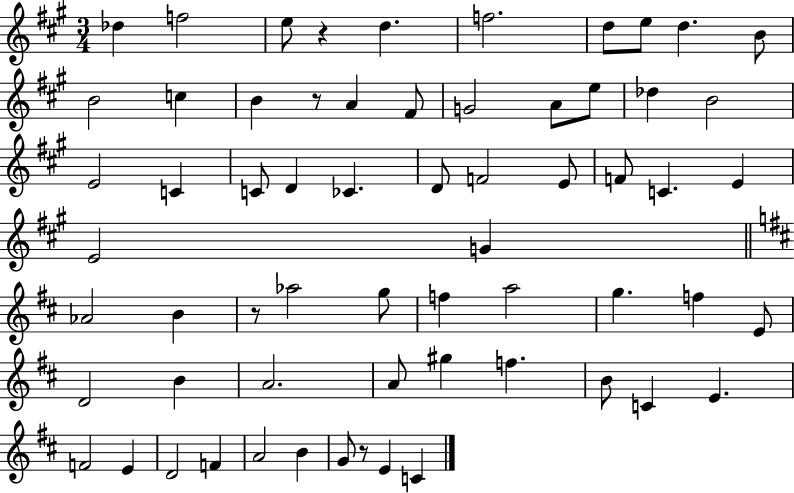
{
  \clef treble
  \numericTimeSignature
  \time 3/4
  \key a \major
  des''4 f''2 | e''8 r4 d''4. | f''2. | d''8 e''8 d''4. b'8 | \break b'2 c''4 | b'4 r8 a'4 fis'8 | g'2 a'8 e''8 | des''4 b'2 | \break e'2 c'4 | c'8 d'4 ces'4. | d'8 f'2 e'8 | f'8 c'4. e'4 | \break e'2 g'4 | \bar "||" \break \key d \major aes'2 b'4 | r8 aes''2 g''8 | f''4 a''2 | g''4. f''4 e'8 | \break d'2 b'4 | a'2. | a'8 gis''4 f''4. | b'8 c'4 e'4. | \break f'2 e'4 | d'2 f'4 | a'2 b'4 | g'8 r8 e'4 c'4 | \break \bar "|."
}